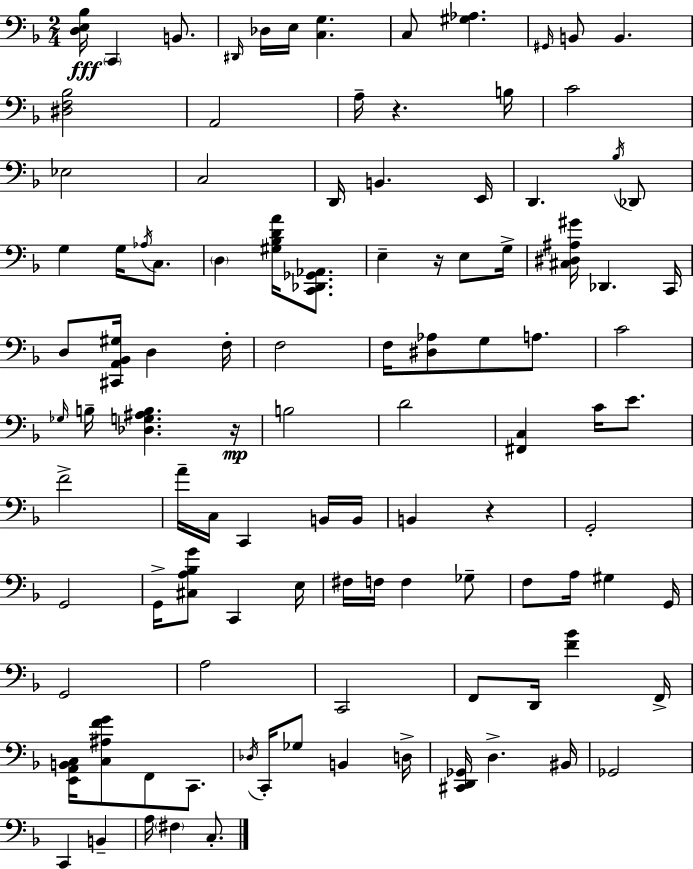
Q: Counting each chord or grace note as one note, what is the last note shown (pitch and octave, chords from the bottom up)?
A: C3